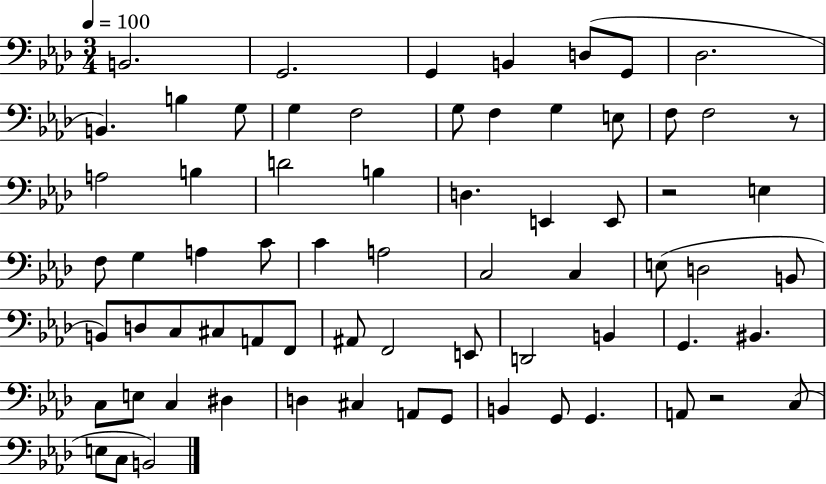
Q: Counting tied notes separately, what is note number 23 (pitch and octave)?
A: D3